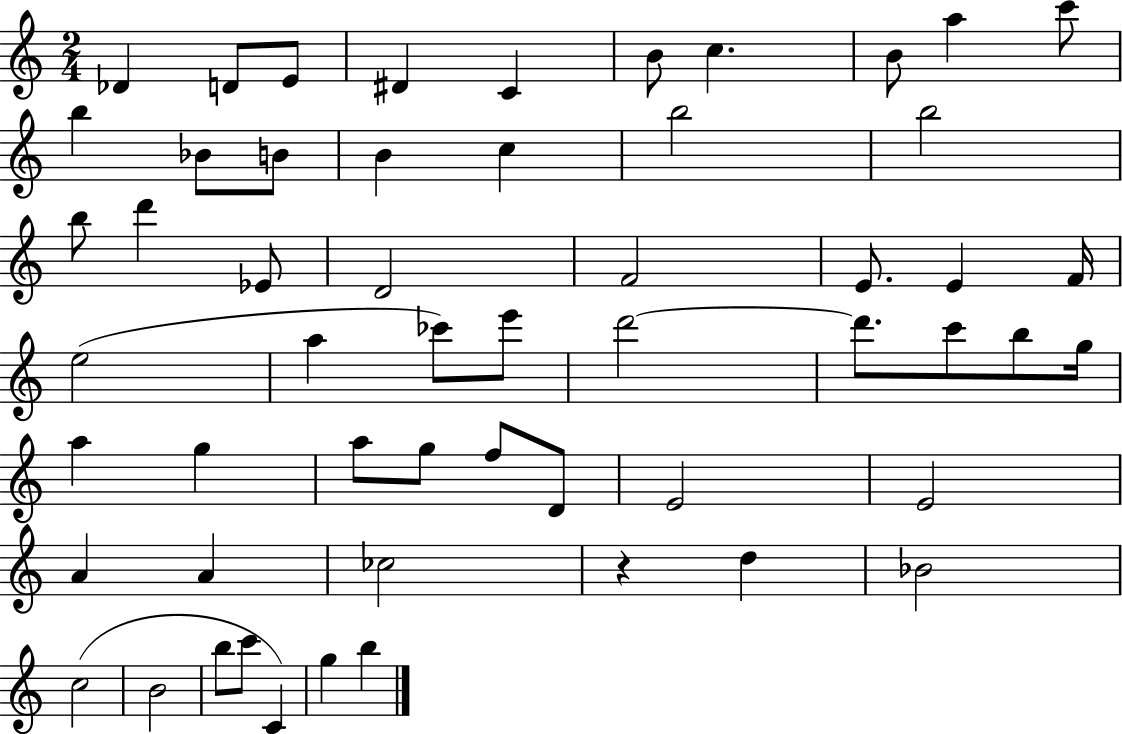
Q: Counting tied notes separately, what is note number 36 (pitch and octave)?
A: G5